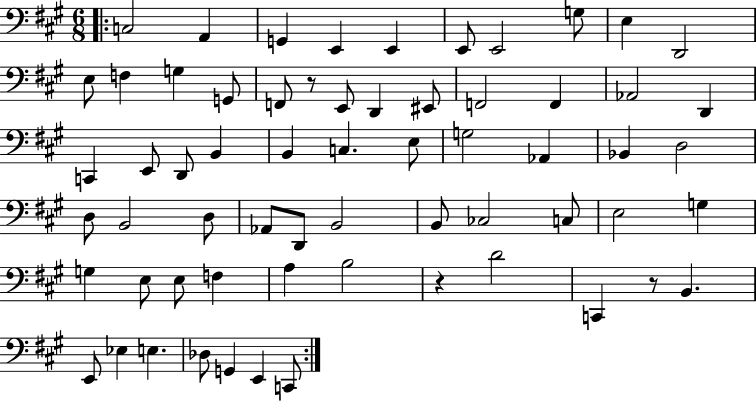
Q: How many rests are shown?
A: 3